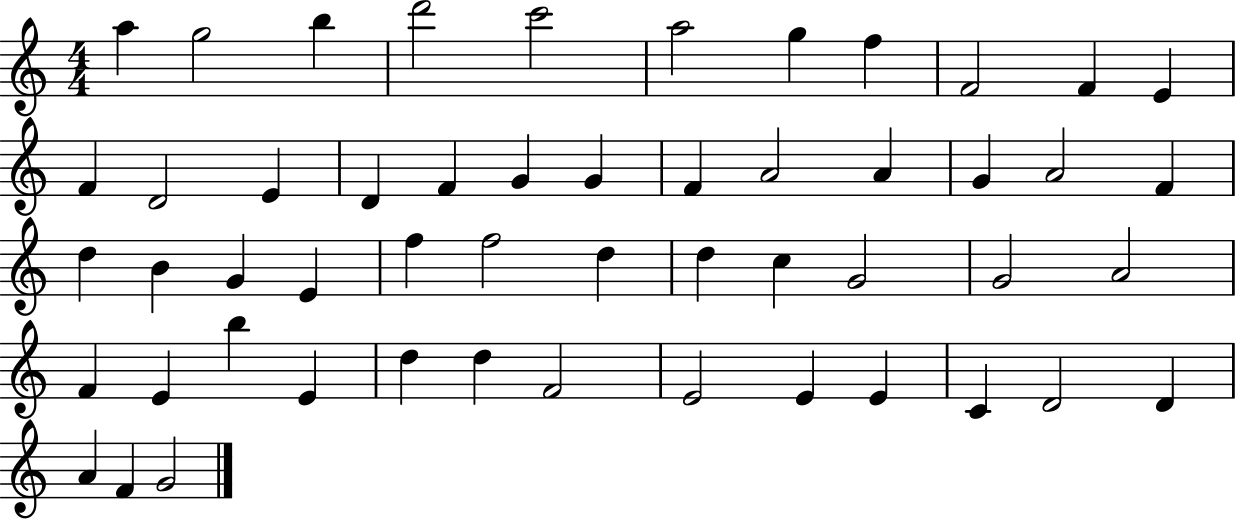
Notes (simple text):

A5/q G5/h B5/q D6/h C6/h A5/h G5/q F5/q F4/h F4/q E4/q F4/q D4/h E4/q D4/q F4/q G4/q G4/q F4/q A4/h A4/q G4/q A4/h F4/q D5/q B4/q G4/q E4/q F5/q F5/h D5/q D5/q C5/q G4/h G4/h A4/h F4/q E4/q B5/q E4/q D5/q D5/q F4/h E4/h E4/q E4/q C4/q D4/h D4/q A4/q F4/q G4/h